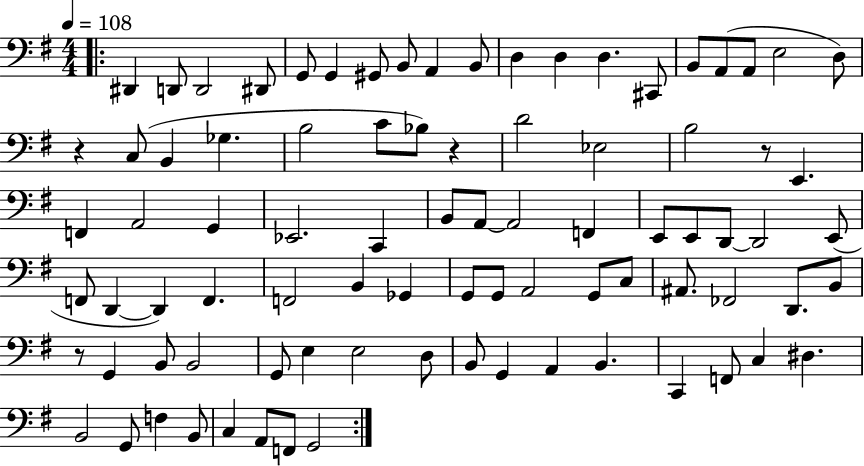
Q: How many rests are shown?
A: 4